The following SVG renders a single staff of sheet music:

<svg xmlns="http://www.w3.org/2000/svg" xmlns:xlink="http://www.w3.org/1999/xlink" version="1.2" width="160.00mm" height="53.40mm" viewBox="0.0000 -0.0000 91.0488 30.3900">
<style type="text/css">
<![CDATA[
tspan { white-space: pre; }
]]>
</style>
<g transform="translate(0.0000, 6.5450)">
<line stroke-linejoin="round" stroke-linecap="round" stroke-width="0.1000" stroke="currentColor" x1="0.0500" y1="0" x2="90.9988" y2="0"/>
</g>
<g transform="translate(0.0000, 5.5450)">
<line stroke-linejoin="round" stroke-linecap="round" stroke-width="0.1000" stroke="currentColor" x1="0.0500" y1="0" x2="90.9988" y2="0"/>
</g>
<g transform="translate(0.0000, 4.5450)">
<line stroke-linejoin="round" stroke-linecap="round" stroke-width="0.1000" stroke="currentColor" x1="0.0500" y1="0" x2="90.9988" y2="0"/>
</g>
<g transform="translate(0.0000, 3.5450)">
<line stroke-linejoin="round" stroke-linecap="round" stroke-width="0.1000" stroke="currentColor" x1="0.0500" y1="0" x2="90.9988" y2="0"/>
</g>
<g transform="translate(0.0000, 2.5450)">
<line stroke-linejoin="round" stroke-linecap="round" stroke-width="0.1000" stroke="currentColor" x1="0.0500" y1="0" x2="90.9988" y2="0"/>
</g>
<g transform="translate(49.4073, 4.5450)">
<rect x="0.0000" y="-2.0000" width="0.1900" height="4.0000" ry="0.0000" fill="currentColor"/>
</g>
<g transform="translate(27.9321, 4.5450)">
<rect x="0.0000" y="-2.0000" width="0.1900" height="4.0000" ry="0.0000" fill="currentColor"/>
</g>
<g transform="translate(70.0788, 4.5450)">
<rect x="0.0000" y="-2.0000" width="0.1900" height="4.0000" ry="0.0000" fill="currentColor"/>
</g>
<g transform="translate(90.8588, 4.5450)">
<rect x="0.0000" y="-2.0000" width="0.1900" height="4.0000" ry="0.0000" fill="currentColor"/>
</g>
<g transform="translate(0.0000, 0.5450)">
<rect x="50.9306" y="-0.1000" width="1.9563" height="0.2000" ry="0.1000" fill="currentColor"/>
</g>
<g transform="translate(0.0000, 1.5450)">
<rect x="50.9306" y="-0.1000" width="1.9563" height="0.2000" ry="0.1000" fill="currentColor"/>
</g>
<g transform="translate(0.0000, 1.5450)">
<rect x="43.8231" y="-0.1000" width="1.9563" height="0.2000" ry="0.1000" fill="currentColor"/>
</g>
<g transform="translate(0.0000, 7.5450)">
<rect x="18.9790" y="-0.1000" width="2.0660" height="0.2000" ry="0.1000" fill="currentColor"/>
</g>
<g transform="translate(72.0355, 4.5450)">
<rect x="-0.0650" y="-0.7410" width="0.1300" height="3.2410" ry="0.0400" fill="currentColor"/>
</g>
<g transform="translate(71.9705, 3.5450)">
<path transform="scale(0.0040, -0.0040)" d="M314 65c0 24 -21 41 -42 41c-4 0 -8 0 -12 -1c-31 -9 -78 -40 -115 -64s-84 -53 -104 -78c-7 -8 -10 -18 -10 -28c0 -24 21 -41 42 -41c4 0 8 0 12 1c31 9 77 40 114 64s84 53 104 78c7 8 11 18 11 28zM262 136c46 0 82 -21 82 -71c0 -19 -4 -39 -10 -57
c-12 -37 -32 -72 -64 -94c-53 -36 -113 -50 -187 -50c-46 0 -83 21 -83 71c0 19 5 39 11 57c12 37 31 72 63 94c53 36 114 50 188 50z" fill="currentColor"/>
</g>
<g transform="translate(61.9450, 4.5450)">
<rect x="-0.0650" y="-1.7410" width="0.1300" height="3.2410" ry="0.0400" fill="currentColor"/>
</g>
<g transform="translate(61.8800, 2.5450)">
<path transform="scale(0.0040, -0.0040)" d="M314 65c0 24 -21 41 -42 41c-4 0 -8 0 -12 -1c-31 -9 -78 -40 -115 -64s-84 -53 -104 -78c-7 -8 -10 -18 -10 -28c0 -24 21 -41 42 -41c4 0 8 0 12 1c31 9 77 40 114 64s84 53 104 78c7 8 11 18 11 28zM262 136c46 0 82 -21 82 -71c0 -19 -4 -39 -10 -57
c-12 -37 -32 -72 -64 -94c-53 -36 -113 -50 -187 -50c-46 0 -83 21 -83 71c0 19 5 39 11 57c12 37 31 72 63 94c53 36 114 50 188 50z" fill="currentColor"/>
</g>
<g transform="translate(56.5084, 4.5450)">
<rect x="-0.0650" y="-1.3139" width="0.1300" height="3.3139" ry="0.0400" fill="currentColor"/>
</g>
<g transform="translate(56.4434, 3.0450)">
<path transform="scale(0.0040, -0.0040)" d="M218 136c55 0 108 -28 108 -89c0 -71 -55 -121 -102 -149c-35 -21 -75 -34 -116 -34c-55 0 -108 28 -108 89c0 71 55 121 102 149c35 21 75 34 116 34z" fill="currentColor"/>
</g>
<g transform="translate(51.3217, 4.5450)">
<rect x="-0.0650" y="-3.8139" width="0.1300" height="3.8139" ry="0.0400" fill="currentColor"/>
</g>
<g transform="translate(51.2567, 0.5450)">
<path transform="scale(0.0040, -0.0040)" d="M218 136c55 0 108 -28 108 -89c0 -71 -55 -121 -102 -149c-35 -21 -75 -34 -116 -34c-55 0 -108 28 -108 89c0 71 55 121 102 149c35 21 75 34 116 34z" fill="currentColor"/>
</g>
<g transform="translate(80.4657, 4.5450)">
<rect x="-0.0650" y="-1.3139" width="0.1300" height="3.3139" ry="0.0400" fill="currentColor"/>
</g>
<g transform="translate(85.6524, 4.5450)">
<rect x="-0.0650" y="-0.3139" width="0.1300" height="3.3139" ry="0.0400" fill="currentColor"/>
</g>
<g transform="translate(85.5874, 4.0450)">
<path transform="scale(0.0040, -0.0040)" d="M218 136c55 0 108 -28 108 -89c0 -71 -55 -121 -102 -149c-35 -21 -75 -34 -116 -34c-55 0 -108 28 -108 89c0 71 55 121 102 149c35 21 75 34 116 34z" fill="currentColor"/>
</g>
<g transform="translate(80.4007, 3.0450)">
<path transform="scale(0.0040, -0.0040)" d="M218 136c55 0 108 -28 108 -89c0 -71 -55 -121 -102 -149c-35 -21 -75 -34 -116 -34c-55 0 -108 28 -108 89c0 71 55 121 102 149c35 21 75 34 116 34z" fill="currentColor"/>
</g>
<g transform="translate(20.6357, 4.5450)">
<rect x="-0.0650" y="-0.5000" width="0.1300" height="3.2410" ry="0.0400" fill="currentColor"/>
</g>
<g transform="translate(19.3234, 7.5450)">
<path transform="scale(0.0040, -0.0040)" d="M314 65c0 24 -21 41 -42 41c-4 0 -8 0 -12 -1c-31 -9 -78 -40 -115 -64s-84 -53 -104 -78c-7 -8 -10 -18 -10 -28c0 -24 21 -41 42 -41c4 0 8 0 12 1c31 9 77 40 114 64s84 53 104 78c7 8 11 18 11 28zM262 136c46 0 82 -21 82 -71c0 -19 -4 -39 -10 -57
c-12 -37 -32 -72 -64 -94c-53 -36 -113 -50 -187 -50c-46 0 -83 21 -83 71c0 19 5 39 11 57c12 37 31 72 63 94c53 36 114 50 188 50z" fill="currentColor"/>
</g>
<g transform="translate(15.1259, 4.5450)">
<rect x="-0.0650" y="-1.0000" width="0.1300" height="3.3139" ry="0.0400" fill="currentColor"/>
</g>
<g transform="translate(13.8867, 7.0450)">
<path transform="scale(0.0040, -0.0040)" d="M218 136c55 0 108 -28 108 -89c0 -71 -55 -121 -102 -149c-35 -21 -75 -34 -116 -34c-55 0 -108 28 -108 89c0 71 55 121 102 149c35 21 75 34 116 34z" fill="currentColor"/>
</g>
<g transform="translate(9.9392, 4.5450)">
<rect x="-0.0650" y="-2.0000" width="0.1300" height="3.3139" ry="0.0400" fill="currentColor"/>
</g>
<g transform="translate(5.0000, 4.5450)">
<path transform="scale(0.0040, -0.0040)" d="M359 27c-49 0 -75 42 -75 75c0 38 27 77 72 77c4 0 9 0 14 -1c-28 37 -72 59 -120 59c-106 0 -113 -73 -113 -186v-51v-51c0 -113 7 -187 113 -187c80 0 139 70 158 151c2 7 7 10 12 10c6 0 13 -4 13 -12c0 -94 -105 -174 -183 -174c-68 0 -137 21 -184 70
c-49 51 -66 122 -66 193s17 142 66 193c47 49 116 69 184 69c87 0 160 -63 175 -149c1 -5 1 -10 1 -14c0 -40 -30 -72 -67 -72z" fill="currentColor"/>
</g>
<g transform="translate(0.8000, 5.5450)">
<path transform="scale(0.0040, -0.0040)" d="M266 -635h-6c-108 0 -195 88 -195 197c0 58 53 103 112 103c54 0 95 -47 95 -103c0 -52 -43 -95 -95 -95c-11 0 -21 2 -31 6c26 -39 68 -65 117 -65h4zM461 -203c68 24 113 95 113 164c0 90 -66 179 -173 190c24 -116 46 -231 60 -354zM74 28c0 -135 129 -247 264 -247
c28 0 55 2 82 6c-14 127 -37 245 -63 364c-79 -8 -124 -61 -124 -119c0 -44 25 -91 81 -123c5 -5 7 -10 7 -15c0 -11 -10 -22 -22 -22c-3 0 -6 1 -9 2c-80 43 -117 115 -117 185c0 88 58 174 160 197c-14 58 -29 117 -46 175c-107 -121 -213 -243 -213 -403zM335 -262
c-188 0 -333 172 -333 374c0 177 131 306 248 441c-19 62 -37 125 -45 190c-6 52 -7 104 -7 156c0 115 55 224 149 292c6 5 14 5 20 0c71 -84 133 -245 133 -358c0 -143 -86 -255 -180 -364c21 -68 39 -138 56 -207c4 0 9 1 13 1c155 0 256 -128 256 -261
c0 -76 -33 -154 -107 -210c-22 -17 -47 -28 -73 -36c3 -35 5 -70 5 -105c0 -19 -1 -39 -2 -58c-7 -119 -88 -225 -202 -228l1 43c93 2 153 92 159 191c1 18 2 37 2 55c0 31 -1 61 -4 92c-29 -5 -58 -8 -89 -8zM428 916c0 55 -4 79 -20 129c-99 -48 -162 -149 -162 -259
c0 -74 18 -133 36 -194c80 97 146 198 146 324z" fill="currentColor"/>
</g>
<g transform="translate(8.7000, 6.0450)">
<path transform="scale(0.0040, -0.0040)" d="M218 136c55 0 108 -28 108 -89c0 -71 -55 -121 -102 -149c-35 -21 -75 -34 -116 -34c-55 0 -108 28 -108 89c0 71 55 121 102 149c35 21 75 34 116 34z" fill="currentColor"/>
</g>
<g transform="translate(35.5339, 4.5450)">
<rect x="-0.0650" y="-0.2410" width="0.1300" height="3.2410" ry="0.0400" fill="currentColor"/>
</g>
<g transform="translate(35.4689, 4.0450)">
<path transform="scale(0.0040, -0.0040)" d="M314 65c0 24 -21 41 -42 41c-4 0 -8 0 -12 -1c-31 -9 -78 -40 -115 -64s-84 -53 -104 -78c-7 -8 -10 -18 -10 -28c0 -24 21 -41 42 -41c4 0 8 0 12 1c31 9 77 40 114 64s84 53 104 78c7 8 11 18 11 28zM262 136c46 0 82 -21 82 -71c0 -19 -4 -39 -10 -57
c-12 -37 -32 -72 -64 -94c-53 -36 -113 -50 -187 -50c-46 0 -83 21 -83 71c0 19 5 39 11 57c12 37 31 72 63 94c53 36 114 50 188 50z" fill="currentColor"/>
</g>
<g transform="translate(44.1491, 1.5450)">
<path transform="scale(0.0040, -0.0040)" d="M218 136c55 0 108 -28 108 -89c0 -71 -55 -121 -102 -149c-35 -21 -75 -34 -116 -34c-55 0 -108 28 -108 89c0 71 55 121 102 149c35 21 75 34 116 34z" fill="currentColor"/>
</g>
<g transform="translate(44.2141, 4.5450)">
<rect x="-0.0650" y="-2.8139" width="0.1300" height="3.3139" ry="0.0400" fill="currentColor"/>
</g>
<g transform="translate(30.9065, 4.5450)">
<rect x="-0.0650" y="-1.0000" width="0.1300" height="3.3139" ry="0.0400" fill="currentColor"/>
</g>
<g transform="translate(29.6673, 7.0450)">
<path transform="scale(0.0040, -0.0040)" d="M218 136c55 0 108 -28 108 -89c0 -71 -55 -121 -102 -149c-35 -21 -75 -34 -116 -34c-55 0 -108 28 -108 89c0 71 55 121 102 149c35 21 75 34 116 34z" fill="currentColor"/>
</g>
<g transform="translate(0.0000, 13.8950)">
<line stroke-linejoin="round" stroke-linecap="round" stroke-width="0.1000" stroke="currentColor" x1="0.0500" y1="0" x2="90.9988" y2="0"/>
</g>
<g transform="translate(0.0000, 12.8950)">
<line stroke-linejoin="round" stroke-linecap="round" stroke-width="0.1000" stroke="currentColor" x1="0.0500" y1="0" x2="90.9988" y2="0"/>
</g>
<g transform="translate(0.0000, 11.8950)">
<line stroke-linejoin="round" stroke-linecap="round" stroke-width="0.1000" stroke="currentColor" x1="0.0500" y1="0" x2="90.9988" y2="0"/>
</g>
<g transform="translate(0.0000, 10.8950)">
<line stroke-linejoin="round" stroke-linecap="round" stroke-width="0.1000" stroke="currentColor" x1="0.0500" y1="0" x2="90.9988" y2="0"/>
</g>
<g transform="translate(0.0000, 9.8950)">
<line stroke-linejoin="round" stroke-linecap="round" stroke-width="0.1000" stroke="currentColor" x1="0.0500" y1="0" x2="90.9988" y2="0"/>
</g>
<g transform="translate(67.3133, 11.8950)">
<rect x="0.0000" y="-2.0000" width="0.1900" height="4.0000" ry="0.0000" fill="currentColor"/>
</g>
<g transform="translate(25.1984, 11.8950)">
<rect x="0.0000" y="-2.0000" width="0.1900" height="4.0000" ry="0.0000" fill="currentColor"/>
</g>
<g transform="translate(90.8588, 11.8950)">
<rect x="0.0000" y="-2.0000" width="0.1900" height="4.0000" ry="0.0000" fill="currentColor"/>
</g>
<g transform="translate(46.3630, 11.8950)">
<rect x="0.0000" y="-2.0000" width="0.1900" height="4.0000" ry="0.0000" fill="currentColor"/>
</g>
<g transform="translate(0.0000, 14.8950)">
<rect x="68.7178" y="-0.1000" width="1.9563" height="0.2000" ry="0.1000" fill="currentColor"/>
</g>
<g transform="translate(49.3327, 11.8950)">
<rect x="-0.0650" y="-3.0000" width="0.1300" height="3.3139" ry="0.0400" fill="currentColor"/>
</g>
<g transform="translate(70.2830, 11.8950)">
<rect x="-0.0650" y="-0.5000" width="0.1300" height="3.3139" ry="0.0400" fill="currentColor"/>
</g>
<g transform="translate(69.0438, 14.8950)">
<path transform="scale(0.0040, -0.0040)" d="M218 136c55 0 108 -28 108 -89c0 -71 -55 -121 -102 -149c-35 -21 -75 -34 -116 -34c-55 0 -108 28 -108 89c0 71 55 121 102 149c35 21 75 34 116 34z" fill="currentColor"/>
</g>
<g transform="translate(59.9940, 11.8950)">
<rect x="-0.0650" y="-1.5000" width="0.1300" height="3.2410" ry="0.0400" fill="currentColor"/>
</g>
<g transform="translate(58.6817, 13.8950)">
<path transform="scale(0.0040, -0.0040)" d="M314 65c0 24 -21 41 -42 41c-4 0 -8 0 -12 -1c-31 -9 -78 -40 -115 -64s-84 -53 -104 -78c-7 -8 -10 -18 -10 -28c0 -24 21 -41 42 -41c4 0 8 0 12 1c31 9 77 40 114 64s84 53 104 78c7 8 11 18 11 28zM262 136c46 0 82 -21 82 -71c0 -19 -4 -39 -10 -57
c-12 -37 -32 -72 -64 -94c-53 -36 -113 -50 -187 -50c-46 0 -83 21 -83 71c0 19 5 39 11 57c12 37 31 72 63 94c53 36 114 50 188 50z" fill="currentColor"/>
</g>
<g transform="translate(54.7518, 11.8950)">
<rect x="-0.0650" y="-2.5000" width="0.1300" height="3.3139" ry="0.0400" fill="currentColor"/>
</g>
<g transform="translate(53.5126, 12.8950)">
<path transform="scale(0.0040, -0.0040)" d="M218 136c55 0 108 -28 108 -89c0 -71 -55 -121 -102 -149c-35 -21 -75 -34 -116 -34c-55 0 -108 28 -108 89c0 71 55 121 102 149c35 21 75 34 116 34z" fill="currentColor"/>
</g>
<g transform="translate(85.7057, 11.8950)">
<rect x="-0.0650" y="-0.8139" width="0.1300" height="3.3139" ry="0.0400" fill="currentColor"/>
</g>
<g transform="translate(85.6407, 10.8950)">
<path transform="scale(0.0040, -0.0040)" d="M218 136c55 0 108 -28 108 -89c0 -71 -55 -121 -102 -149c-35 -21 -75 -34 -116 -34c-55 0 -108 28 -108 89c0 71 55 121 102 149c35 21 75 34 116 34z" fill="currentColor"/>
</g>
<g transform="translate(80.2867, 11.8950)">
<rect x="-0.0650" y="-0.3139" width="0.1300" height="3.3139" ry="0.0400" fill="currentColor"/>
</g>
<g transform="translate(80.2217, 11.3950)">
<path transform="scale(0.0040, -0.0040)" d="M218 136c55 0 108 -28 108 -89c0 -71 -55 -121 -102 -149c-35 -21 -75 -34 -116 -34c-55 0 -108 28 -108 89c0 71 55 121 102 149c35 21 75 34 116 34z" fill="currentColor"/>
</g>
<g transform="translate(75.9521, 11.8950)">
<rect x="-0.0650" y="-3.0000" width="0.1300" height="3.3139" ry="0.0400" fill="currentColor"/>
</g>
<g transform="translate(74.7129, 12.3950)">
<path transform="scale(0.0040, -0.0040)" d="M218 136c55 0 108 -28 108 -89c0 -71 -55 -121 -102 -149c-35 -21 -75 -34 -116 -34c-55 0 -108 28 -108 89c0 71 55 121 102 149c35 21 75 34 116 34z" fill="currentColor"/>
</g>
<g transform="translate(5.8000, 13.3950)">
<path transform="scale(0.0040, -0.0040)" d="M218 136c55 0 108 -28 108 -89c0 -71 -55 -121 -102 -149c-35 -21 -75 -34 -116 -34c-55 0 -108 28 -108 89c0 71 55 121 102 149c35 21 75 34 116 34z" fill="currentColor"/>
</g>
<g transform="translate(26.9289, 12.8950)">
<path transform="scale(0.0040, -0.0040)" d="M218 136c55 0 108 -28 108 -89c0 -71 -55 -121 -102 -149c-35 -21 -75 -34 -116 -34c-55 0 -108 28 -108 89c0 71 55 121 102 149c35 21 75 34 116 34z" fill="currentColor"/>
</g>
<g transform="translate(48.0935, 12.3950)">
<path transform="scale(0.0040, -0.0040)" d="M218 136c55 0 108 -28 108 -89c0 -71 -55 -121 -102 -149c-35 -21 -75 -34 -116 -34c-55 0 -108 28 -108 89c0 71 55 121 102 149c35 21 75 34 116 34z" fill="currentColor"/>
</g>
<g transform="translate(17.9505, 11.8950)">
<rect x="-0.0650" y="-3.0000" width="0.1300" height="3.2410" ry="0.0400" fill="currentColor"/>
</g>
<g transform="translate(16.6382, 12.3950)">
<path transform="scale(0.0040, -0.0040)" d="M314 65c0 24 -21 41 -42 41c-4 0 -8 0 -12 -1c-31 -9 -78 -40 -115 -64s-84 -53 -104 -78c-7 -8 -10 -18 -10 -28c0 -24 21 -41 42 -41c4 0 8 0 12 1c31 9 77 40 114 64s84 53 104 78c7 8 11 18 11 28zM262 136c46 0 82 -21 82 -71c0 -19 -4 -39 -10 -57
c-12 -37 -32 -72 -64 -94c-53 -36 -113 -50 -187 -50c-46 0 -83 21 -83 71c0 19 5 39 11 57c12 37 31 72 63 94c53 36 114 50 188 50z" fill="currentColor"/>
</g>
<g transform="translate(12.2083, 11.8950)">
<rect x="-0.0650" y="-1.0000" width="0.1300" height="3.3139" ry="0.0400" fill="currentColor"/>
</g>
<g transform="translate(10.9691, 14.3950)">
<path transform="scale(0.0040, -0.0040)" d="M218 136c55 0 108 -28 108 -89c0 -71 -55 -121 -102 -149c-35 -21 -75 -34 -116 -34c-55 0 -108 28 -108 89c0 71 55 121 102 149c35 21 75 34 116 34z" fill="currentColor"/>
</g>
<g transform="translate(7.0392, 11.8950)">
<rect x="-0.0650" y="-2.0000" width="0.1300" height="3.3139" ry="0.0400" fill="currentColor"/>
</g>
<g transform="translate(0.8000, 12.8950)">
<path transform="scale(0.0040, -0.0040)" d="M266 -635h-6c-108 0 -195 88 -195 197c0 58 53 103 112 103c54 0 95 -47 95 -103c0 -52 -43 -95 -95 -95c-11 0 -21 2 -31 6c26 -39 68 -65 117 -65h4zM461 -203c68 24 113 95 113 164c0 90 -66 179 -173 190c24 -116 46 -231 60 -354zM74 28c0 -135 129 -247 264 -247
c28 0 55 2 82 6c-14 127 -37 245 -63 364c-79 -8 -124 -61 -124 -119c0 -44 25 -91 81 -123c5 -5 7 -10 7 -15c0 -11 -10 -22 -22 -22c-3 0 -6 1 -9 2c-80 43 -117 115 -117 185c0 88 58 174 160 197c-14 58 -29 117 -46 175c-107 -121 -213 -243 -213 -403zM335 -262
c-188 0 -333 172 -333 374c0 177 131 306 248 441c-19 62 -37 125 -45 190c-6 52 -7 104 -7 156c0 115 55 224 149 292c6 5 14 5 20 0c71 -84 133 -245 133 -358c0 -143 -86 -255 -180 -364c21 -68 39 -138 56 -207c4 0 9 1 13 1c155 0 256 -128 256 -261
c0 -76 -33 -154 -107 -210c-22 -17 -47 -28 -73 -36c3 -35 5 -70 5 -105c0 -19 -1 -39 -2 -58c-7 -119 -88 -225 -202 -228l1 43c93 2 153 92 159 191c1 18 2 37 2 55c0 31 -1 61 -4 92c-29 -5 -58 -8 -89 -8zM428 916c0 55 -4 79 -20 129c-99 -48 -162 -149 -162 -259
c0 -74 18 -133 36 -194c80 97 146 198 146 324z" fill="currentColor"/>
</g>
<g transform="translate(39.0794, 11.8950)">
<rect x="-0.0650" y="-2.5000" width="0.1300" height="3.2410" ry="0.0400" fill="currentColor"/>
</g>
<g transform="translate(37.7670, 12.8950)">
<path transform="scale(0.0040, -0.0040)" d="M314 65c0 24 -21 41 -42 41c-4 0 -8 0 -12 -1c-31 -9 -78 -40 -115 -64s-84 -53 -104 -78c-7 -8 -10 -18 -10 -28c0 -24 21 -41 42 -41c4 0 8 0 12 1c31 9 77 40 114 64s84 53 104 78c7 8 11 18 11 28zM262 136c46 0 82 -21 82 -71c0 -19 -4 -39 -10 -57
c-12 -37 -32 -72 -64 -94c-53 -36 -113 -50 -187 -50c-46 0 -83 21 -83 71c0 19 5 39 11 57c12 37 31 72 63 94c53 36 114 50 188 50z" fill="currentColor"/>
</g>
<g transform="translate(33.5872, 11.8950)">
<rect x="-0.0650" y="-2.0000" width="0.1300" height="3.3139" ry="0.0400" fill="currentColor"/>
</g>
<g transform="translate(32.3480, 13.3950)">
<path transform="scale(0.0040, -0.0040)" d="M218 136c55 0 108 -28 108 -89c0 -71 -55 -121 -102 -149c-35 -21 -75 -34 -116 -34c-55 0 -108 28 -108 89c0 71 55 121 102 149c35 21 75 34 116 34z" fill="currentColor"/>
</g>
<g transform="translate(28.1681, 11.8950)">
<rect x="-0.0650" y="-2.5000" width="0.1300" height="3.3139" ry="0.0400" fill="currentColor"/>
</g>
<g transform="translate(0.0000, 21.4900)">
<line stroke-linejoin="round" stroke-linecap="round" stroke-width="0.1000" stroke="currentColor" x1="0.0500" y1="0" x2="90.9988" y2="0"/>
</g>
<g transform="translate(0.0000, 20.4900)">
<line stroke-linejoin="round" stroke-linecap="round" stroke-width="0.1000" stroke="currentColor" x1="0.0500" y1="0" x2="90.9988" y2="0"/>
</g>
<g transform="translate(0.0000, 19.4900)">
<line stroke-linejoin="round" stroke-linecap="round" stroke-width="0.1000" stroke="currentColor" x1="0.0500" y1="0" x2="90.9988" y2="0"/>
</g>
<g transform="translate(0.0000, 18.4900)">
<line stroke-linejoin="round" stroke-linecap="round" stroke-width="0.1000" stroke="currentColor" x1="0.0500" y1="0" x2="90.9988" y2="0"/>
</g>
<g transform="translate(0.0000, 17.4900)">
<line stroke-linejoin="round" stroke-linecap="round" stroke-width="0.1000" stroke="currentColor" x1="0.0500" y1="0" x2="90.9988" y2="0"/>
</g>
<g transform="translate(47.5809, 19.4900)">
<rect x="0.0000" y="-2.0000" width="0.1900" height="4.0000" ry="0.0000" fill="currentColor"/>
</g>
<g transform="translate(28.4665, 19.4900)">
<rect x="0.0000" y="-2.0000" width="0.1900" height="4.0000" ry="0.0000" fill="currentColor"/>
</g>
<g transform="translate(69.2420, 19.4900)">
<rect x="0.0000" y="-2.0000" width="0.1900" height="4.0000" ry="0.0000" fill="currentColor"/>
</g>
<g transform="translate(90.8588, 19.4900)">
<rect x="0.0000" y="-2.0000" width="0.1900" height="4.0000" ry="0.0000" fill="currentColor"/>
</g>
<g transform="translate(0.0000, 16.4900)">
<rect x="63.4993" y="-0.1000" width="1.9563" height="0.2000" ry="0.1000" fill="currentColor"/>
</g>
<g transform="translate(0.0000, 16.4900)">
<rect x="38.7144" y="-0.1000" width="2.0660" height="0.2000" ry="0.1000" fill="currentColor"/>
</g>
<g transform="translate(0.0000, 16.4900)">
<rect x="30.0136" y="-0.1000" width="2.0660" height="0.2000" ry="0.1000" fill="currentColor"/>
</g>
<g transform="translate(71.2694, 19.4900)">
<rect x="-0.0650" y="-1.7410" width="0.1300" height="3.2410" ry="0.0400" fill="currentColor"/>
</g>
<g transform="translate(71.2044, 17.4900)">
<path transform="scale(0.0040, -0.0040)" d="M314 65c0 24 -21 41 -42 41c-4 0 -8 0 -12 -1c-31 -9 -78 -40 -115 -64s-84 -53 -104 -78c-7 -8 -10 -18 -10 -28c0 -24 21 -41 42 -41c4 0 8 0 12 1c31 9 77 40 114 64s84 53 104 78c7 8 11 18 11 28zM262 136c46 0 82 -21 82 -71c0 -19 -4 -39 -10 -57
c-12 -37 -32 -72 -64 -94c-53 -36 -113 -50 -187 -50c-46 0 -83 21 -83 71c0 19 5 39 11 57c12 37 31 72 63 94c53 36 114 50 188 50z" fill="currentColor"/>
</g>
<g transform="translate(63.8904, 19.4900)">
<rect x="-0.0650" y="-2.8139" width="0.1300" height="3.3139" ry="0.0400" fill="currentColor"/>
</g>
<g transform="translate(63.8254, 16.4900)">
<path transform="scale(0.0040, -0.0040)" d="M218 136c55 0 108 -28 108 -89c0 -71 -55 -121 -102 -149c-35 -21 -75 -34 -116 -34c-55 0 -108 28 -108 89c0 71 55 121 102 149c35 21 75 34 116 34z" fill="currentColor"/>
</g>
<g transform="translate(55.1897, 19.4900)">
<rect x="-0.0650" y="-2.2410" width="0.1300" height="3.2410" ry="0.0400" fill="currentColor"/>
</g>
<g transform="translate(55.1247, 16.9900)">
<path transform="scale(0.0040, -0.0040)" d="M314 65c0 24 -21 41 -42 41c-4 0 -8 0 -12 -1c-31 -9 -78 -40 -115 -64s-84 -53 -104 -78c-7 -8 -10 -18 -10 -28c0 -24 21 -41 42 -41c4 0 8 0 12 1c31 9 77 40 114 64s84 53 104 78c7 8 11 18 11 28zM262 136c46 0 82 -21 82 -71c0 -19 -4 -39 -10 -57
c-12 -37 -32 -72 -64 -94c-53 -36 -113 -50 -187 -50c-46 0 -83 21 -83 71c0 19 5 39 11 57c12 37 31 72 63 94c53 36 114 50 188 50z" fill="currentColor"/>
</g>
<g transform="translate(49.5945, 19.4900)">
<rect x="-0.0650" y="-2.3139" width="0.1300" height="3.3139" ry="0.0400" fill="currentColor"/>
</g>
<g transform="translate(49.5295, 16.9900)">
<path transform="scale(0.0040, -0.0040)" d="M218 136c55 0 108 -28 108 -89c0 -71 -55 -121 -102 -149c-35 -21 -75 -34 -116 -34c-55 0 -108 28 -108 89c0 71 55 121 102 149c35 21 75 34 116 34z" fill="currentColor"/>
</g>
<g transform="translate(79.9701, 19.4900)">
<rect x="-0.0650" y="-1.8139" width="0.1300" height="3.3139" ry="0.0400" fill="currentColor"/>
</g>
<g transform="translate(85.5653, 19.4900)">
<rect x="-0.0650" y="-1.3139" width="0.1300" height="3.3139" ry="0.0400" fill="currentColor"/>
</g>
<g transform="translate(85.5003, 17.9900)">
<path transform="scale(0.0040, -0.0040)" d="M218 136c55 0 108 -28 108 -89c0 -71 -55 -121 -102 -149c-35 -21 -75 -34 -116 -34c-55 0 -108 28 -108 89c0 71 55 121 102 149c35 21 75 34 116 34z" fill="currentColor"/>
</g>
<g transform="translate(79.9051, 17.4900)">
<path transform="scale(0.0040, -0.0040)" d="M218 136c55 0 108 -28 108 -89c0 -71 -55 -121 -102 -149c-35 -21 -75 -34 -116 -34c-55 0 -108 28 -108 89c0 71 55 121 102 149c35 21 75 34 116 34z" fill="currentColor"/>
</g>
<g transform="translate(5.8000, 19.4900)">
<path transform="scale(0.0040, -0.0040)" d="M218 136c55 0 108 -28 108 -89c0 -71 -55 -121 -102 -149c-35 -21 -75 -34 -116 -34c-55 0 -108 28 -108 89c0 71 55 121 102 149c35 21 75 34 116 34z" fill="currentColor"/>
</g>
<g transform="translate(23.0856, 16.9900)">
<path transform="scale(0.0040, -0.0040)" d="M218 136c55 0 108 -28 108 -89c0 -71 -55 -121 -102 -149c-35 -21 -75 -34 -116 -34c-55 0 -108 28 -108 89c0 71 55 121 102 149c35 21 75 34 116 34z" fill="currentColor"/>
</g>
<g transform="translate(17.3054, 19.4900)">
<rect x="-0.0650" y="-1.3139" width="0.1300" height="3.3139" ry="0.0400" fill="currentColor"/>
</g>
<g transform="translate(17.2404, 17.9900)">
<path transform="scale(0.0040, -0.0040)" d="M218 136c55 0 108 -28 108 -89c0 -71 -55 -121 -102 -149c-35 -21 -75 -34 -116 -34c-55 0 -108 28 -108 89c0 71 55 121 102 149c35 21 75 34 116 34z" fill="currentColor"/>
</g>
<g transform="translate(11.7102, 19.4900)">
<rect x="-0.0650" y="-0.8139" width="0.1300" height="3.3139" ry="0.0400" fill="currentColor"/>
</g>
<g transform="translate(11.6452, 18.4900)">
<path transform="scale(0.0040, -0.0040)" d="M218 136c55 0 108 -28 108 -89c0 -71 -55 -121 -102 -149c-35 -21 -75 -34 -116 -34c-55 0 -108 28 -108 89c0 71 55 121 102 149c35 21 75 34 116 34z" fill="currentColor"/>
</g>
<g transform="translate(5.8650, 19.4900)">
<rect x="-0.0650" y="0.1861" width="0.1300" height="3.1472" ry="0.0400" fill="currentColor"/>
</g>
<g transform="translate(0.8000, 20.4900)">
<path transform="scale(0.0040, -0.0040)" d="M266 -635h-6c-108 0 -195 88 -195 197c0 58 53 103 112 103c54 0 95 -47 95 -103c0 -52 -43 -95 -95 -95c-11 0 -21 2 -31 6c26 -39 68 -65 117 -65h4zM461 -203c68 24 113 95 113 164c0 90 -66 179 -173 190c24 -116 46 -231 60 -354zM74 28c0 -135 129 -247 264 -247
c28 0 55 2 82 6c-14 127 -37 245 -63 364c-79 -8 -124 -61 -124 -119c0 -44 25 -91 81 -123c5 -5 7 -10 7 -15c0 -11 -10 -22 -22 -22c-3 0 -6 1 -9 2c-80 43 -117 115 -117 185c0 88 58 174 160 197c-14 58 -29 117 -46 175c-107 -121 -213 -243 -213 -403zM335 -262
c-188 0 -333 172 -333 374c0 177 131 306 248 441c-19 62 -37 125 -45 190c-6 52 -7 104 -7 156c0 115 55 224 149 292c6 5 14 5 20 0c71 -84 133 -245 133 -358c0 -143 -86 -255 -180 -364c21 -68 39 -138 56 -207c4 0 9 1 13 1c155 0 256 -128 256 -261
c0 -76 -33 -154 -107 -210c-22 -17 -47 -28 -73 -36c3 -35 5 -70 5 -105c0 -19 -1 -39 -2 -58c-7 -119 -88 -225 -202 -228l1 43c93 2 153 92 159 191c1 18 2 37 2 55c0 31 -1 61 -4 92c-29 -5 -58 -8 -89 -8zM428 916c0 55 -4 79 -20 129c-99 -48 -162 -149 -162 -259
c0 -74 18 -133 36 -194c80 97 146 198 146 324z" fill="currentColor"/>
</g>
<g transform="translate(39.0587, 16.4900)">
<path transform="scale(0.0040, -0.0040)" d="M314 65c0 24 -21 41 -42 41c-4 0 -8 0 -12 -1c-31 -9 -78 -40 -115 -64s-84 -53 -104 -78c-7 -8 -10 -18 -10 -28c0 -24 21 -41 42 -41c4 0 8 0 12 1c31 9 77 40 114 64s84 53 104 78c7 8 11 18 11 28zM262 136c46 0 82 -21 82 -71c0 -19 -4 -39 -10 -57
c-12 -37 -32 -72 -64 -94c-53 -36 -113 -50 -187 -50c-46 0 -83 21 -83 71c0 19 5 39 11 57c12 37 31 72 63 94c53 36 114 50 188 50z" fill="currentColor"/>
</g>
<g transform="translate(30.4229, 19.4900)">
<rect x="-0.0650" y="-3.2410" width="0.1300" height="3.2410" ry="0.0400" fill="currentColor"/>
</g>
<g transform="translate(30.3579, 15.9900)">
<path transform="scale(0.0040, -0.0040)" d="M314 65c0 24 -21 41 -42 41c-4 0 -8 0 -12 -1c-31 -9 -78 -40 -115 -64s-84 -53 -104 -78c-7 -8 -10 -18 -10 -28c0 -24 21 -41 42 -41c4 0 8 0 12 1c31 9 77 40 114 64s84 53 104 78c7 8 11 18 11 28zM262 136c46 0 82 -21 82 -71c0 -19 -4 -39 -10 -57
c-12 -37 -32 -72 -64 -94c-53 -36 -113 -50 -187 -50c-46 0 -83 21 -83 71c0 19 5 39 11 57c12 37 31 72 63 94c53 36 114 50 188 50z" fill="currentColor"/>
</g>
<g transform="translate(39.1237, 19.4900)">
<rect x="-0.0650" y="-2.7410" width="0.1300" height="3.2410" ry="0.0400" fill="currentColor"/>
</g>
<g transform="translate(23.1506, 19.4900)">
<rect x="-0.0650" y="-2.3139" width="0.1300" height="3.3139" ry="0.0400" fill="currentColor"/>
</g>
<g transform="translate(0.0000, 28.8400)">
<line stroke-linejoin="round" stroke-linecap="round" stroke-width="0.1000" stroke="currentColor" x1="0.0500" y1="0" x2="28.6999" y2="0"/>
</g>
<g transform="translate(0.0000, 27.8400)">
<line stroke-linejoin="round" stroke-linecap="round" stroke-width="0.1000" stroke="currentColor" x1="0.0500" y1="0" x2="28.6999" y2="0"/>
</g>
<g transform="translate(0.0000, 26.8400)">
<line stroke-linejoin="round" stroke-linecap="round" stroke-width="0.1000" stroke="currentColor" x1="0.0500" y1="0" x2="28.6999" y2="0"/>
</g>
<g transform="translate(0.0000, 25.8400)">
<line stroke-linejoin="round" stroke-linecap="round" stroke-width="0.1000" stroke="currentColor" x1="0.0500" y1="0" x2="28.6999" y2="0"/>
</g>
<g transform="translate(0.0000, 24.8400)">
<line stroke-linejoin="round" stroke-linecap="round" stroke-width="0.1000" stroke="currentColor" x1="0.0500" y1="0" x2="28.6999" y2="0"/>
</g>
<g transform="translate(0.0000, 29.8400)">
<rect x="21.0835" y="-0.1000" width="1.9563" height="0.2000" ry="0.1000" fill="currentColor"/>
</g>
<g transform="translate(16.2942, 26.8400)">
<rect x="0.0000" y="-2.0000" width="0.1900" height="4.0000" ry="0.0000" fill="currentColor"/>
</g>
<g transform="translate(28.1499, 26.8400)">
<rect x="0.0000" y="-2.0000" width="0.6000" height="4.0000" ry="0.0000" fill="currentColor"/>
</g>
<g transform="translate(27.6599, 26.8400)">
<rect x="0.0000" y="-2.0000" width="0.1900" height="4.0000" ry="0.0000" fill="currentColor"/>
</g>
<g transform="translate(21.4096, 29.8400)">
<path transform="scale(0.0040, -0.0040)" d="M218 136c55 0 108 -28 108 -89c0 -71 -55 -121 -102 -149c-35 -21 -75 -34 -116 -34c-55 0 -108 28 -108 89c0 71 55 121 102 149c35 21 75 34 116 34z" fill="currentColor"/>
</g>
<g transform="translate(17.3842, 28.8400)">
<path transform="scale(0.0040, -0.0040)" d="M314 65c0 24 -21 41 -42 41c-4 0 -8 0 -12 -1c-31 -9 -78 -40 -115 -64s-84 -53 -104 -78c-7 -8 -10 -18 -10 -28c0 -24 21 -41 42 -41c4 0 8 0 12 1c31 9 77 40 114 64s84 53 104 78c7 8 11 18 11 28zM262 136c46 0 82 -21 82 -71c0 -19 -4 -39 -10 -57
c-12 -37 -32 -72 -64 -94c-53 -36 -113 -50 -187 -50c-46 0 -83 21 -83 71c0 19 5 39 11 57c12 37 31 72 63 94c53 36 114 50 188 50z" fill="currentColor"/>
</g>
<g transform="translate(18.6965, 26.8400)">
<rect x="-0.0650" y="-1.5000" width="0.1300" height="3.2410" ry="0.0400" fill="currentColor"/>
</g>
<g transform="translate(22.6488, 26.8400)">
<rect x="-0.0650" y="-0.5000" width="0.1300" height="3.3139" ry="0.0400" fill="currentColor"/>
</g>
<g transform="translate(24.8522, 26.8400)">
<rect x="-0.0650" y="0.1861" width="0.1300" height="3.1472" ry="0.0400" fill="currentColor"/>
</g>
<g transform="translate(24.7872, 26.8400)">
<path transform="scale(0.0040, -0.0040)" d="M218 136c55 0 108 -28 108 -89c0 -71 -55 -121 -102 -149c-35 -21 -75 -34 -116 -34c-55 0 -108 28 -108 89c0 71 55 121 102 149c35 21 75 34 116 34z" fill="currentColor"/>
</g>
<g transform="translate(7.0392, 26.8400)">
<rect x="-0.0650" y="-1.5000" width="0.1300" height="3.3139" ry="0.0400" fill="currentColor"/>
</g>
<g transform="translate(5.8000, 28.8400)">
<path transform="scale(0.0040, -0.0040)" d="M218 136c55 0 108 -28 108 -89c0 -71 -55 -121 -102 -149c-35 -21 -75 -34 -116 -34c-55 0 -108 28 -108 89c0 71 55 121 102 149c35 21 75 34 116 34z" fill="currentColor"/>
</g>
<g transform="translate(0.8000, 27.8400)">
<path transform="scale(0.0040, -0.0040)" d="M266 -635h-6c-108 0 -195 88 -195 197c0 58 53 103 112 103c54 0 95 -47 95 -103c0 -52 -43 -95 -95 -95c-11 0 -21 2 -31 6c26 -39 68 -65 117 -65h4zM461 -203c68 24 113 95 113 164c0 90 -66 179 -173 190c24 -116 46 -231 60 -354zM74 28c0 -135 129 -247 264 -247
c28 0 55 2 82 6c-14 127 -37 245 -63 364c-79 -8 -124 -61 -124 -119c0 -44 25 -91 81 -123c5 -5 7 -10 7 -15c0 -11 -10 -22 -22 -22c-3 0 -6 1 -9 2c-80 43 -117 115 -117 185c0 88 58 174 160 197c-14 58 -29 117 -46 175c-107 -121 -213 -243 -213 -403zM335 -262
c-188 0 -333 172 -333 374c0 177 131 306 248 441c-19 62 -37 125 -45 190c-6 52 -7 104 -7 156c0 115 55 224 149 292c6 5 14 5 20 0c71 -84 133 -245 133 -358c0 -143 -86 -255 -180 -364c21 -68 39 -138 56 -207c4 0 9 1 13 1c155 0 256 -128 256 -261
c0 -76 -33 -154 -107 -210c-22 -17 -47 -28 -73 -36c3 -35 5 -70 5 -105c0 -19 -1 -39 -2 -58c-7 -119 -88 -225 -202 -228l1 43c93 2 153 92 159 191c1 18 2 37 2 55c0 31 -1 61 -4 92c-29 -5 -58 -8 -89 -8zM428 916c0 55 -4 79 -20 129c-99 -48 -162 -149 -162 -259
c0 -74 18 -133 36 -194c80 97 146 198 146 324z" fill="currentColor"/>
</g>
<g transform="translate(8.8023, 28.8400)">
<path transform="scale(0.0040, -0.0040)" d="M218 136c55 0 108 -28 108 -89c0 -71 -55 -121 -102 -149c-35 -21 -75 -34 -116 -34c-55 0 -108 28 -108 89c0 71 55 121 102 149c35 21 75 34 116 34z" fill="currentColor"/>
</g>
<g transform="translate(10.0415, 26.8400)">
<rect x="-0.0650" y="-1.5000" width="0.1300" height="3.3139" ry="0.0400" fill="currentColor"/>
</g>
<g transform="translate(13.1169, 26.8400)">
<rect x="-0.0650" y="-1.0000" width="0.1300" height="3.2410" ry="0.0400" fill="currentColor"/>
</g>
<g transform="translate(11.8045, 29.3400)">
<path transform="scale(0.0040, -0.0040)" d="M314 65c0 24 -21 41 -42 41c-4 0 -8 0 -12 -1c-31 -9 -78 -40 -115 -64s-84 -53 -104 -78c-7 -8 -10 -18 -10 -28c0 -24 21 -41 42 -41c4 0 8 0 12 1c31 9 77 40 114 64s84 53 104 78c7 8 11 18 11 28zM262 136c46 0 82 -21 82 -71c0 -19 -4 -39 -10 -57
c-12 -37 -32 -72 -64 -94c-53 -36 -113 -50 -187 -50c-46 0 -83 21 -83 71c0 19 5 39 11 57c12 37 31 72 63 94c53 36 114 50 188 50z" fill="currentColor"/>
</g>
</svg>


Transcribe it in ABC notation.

X:1
T:
M:C
L:1/8
K:C
F2 D2 C4 | D2 c4 a2 | c'2 e2 f4 | d4 e2 c2 |
F2 D2 A4 | G2 F2 G4 | A2 G2 E4 | C2 A2 c2 d2 |
B2 d2 e2 g2 | b4 a4 | g2 g4 a2 | f4 f2 e2 |
E2 E2 D4 | E4 C2 B2 |]